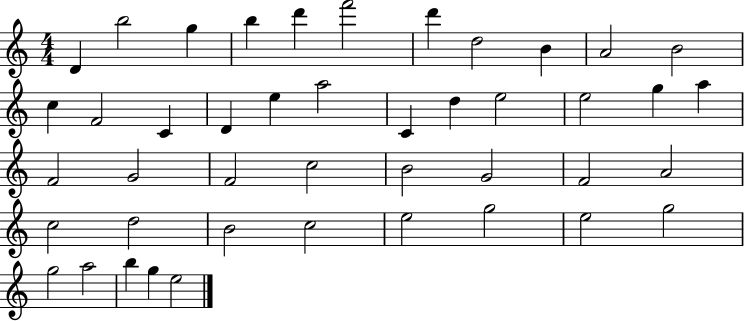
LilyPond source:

{
  \clef treble
  \numericTimeSignature
  \time 4/4
  \key c \major
  d'4 b''2 g''4 | b''4 d'''4 f'''2 | d'''4 d''2 b'4 | a'2 b'2 | \break c''4 f'2 c'4 | d'4 e''4 a''2 | c'4 d''4 e''2 | e''2 g''4 a''4 | \break f'2 g'2 | f'2 c''2 | b'2 g'2 | f'2 a'2 | \break c''2 d''2 | b'2 c''2 | e''2 g''2 | e''2 g''2 | \break g''2 a''2 | b''4 g''4 e''2 | \bar "|."
}